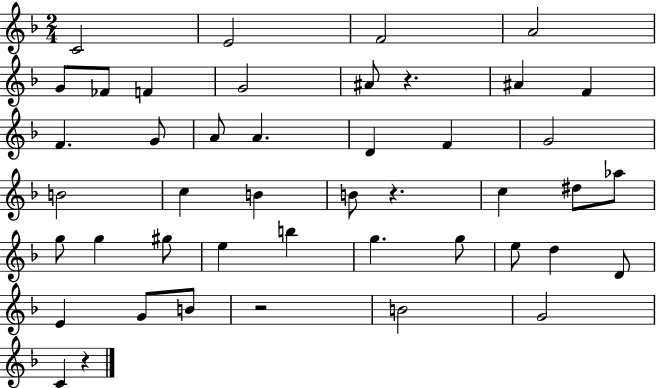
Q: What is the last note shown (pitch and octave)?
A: C4